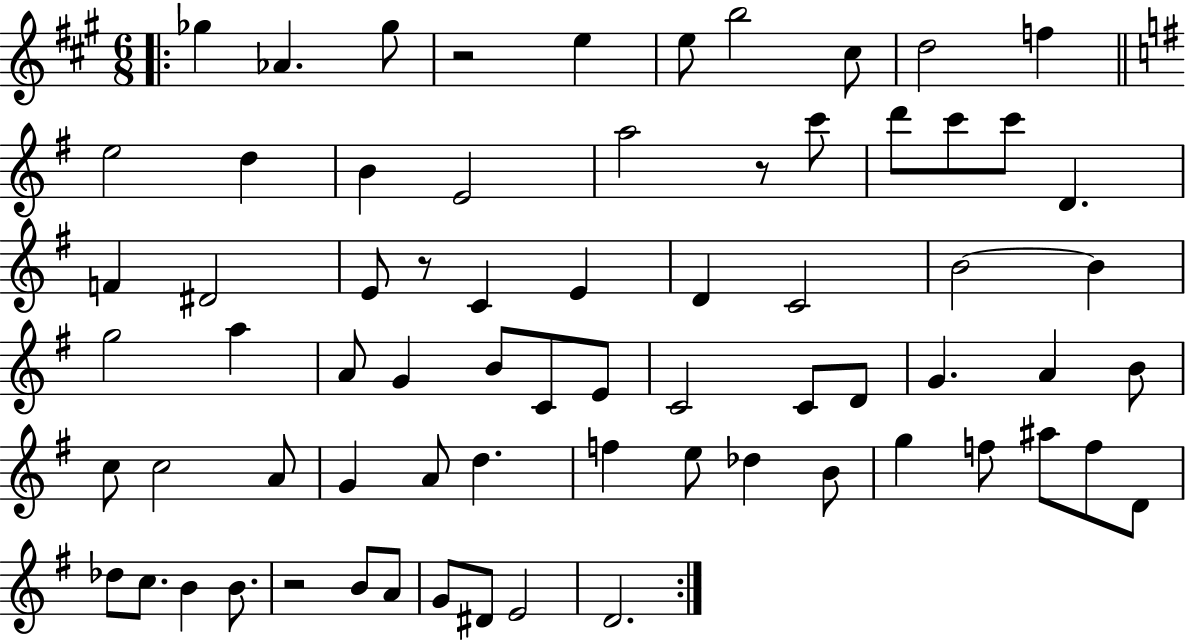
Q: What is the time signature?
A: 6/8